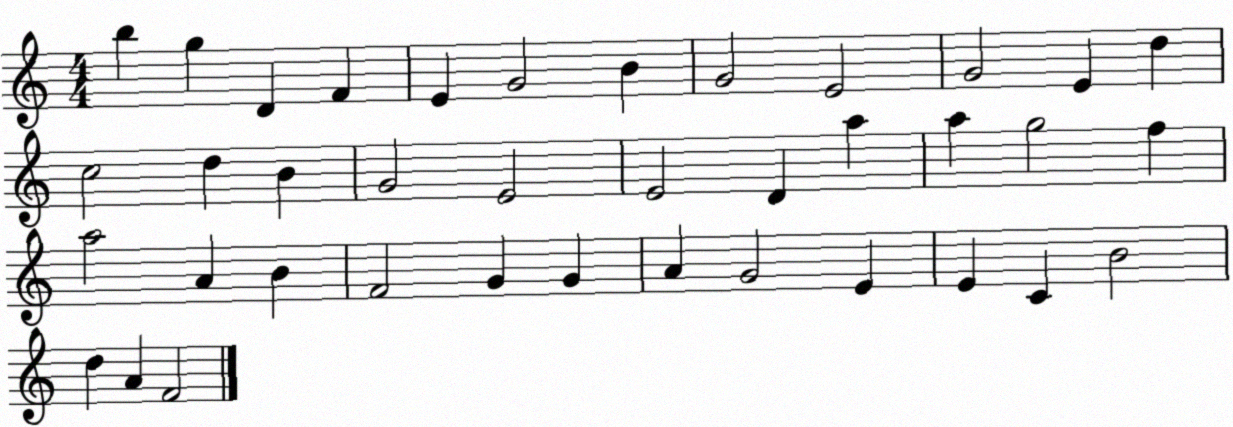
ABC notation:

X:1
T:
M:4/4
L:1/8
K:C
b2 g2 D2 F2 | E2 G4 B2 | G4 E4 | G4 E2 d2 |
c4 d2 B2 | G4 E4 | E4 D2 a2 | a2 g4 f2 |
a4 A2 B2 | F4 G2 G2 | A2 G4 E2 | E2 C2 B4 |
d2 A2 F4 |]